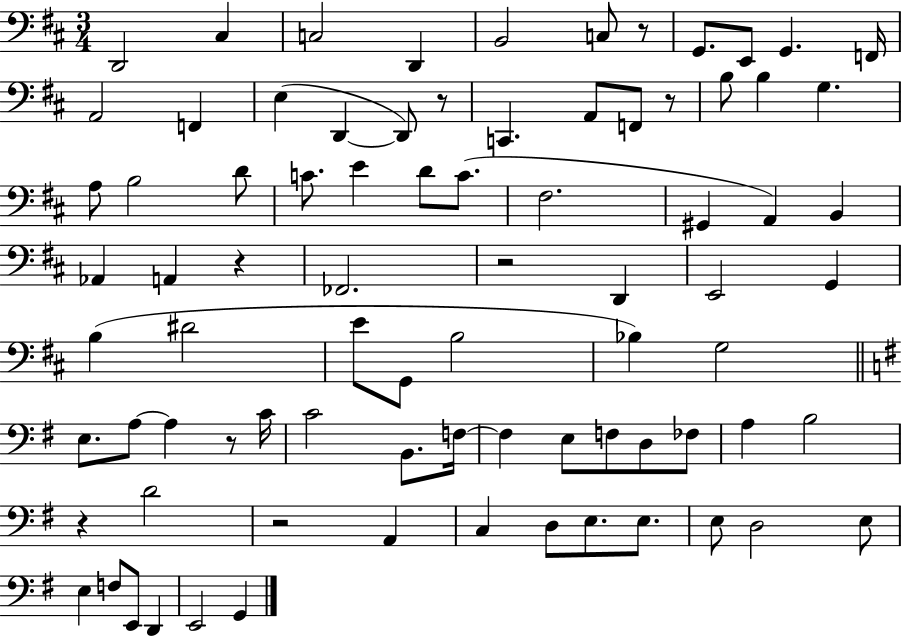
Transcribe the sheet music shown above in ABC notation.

X:1
T:
M:3/4
L:1/8
K:D clef=bass
D,,4 C,2 | =C,4 D,,2 | B,,4 =C, z | G,,3/2 E,, G,,3 =F,,/2 |
A,,4 =F,,2 | (E,2 D,,2- D,,) z | =C,,3 A,, =F,, z | B, B,2 G,3 |
A, B,4 D | =C3/2 E2 D (=C3/2 | F,6 | ^G,,2 A,,2) B,,2 |
_A,,2 =A,,2 z2 | _F,,6 | z4 D,,2 | E,,4 G,,2 |
(B,2 ^D4 | E G,, B,4 | _B,2) G,4 ||
K:Em clef=bass
E,3/2 A,- A,2 z C/2 | C4 B,,3/2 =F,/2- | =F,2 E, =F, D, _F, | A,2 B,4 |
z2 D4 | z4 A,,2 | C,2 D, E,3/2 E,3/2 | E, D,4 E, |
E,2 =F, E,, D,,2 | E,,4 G,,2 |]